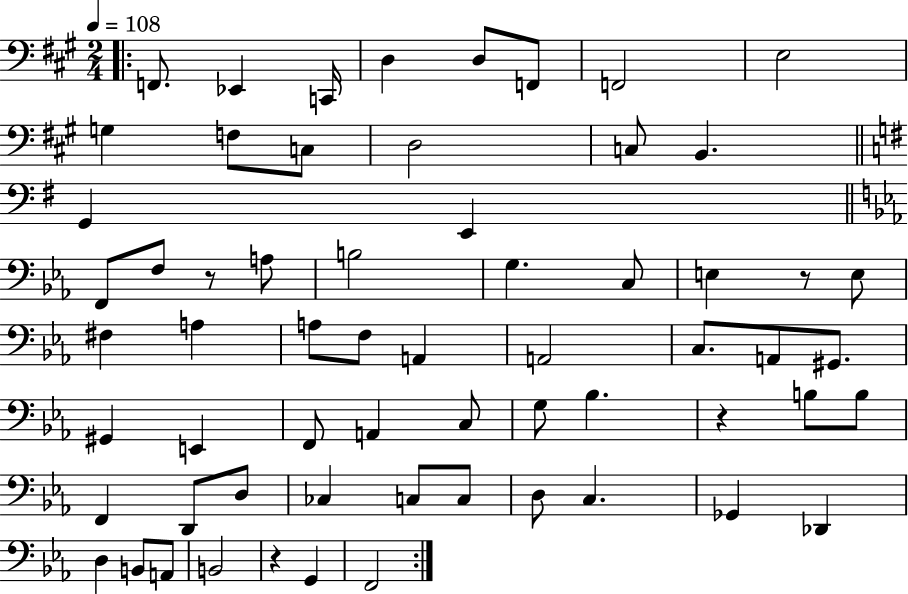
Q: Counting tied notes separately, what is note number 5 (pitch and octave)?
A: D3